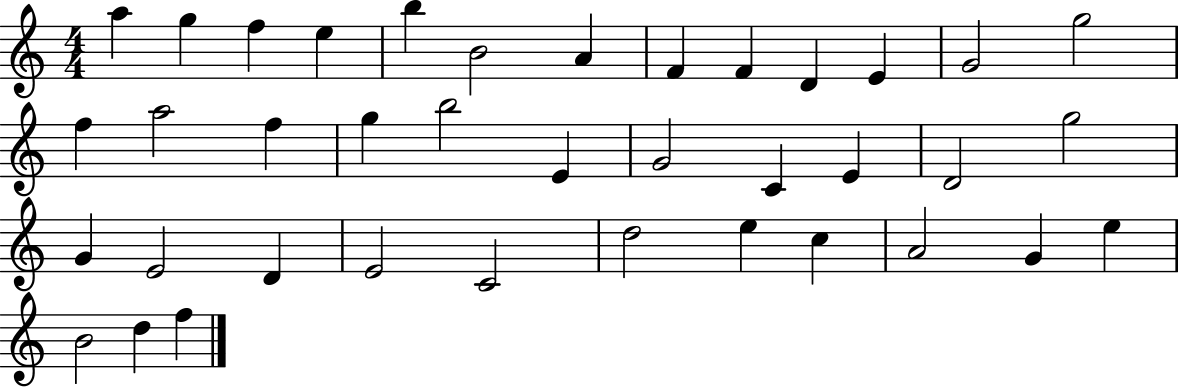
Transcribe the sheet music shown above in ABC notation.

X:1
T:
M:4/4
L:1/8
K:C
a2 g2 f2 e2 | b2 B4 A2 | F2 F2 D2 E2 | G4 g4 |
f2 a4 f2 | g2 b4 E2 | G4 C2 E2 | D4 g4 |
G2 E4 D2 | E4 C4 | d4 e2 c2 | A4 G2 e2 |
B4 d2 f2 |]